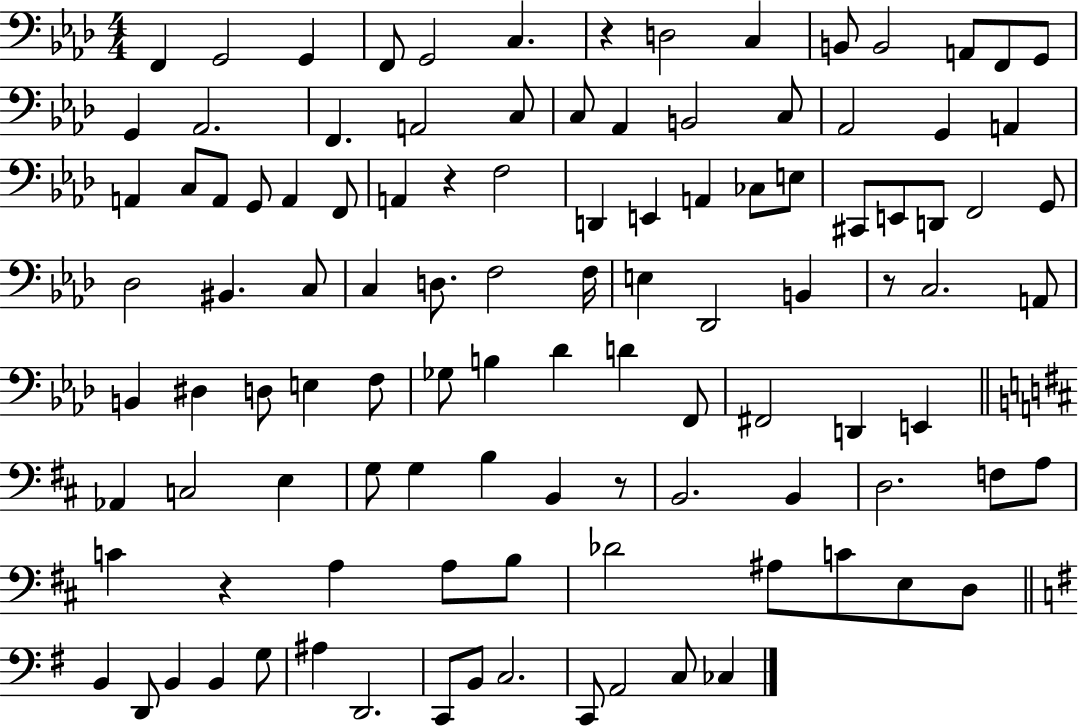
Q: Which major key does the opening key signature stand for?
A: Ab major